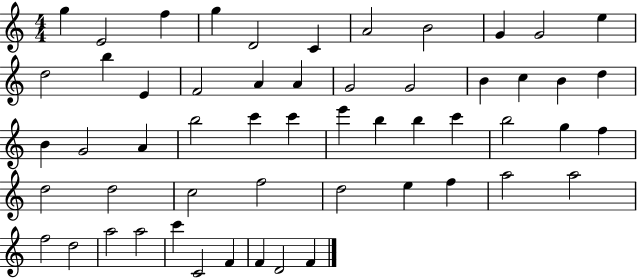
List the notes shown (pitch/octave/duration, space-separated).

G5/q E4/h F5/q G5/q D4/h C4/q A4/h B4/h G4/q G4/h E5/q D5/h B5/q E4/q F4/h A4/q A4/q G4/h G4/h B4/q C5/q B4/q D5/q B4/q G4/h A4/q B5/h C6/q C6/q E6/q B5/q B5/q C6/q B5/h G5/q F5/q D5/h D5/h C5/h F5/h D5/h E5/q F5/q A5/h A5/h F5/h D5/h A5/h A5/h C6/q C4/h F4/q F4/q D4/h F4/q